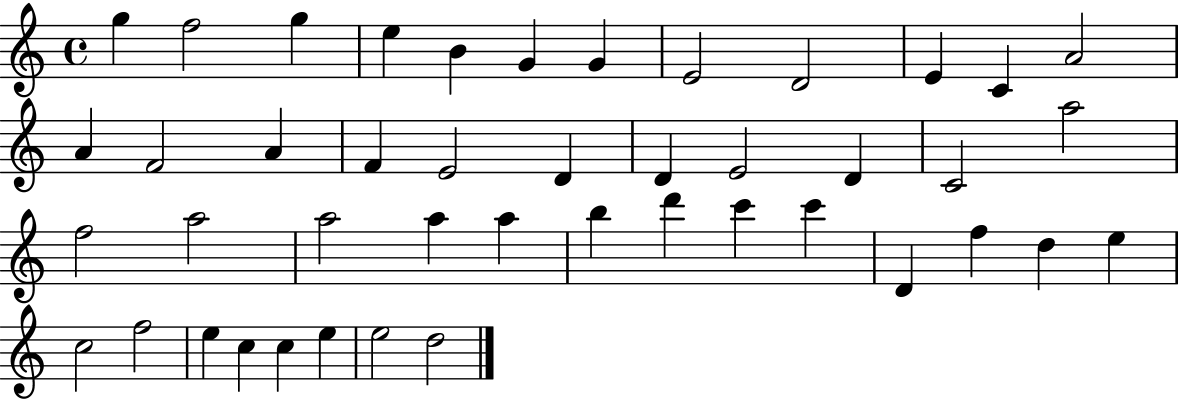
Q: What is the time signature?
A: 4/4